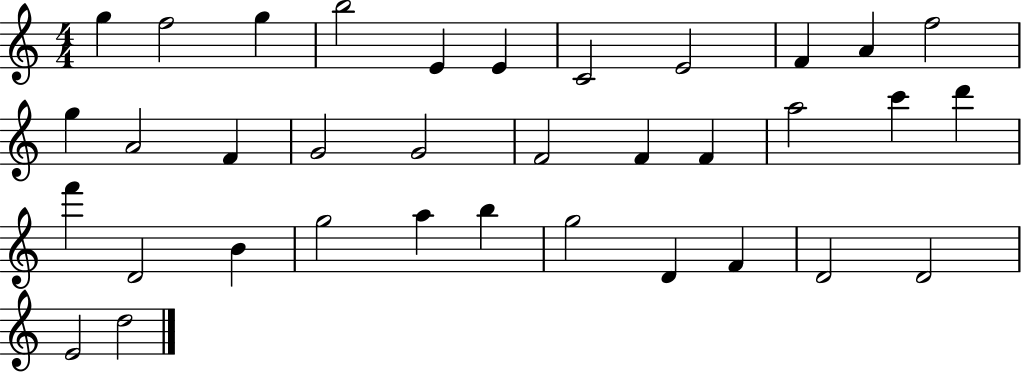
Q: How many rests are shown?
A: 0